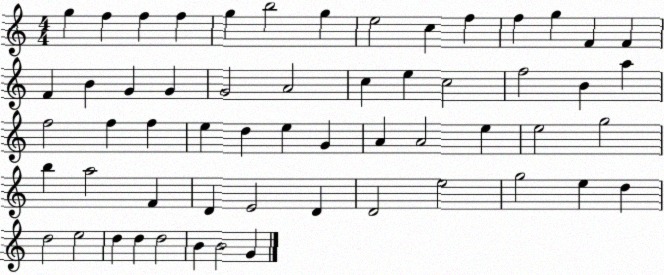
X:1
T:
M:4/4
L:1/8
K:C
g2 f2 f2 f2 | g2 b4 g2 | e4 c2 f2 | f2 g2 F2 F2 |
F2 B2 G2 G2 | G4 A4 | c2 e2 c4 | f4 B2 a2 |
f4 f2 f2 | e2 d2 e2 G2 | A2 A4 e2 | e4 g4 |
b2 a4 F2 | D2 E4 D2 | D4 e4 | g4 e2 d2 |
d4 e4 | d2 d2 d4 | B2 B4 G2 |]